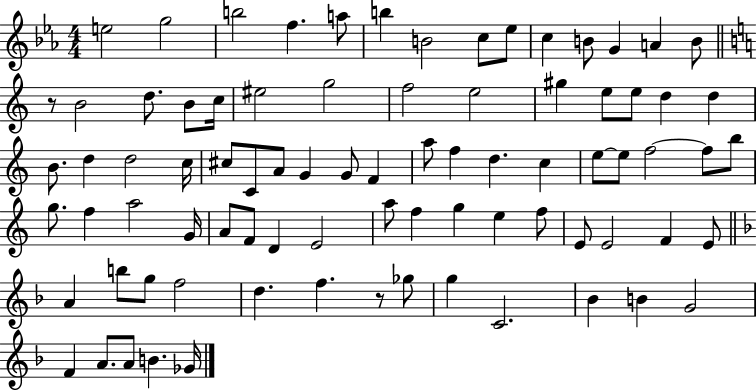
X:1
T:
M:4/4
L:1/8
K:Eb
=e4 g4 | =b4 f3 =a | =b2 =B4 c e | c2 =B G2 =A2 =B ||
K:C
z B4 d3/2 B c/2 | ^e4 g4 | f4 e4 | ^g2 e e d2 d2 |
B3/2 d2 d4 c/2 | ^c =C A G2 G F2 | a f2 d3 c2 | e- e f4- f b |
g3/2 f2 a4 G/2 | A F D2 E4 | a f2 g2 e2 f | E E4 F2 E ||
K:F
A2 =b g f4 | d3 f3 z _g | g2 C6 | B2 =B2 G4 |
F2 A3/2 A =B3 _G/2 |]